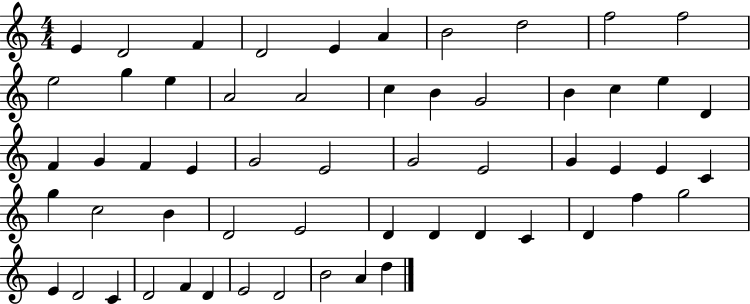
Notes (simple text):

E4/q D4/h F4/q D4/h E4/q A4/q B4/h D5/h F5/h F5/h E5/h G5/q E5/q A4/h A4/h C5/q B4/q G4/h B4/q C5/q E5/q D4/q F4/q G4/q F4/q E4/q G4/h E4/h G4/h E4/h G4/q E4/q E4/q C4/q G5/q C5/h B4/q D4/h E4/h D4/q D4/q D4/q C4/q D4/q F5/q G5/h E4/q D4/h C4/q D4/h F4/q D4/q E4/h D4/h B4/h A4/q D5/q